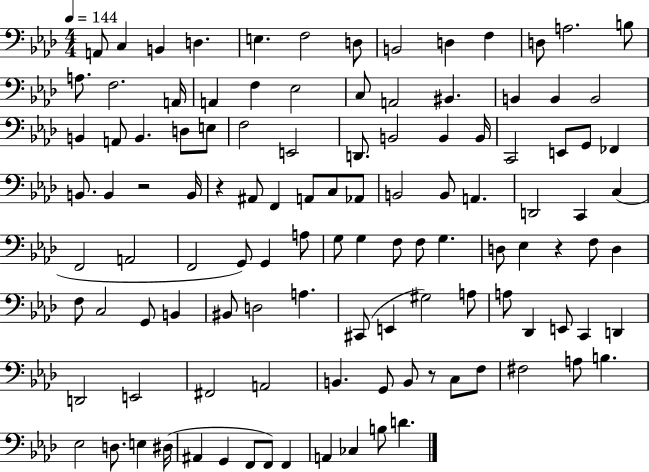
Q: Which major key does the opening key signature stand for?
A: Ab major